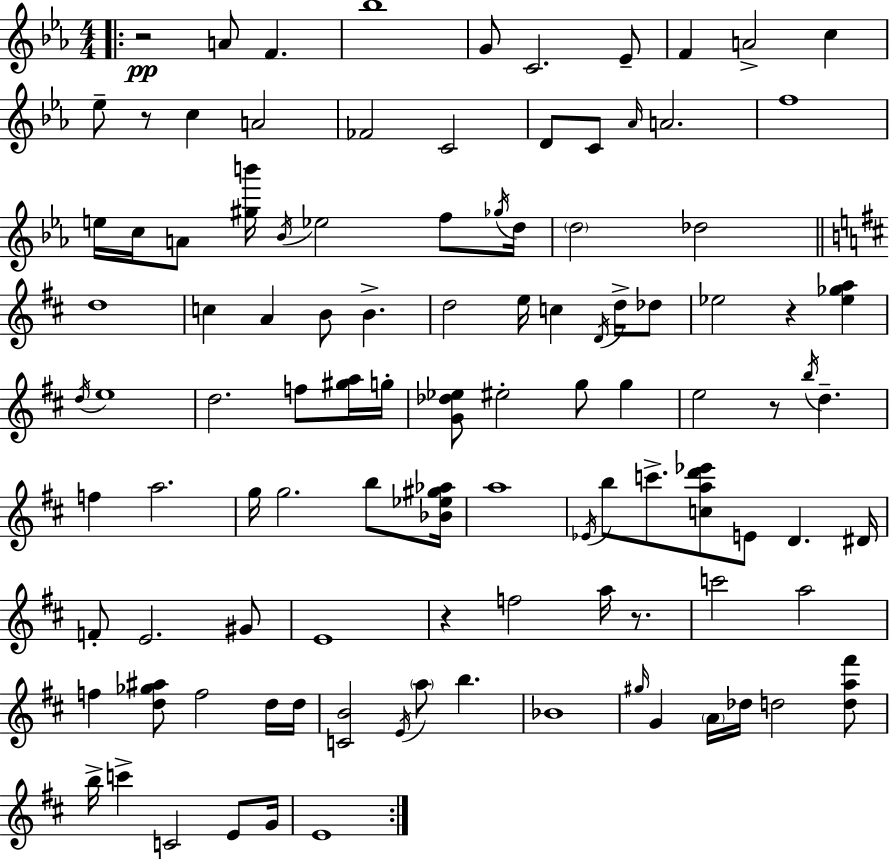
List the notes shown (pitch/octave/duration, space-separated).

R/h A4/e F4/q. Bb5/w G4/e C4/h. Eb4/e F4/q A4/h C5/q Eb5/e R/e C5/q A4/h Fb4/h C4/h D4/e C4/e {Ab4/s} A4/h. F5/w E5/s C5/s A4/e [G#5,B6]/s {Bb4/s} Eb5/h F5/e {Gb5/s} D5/s D5/h Db5/h D5/w C5/q A4/q B4/e B4/q. D5/h E5/s C5/q {D4/s} D5/s Db5/e Eb5/h R/q [Eb5,Gb5,A5]/q {D5/s} E5/w D5/h. F5/e [G#5,A5]/s G5/s [G4,Db5,Eb5]/e E#5/h G5/e G5/q E5/h R/e {B5/s} D5/q. F5/q A5/h. G5/s G5/h. B5/e [Bb4,Eb5,G#5,Ab5]/s A5/w {Eb4/s} B5/e C6/e. [C5,A5,D6,Eb6]/e E4/e D4/q. D#4/s F4/e E4/h. G#4/e E4/w R/q F5/h A5/s R/e. C6/h A5/h F5/q [D5,Gb5,A#5]/e F5/h D5/s D5/s [C4,B4]/h {E4/s} A5/e B5/q. Bb4/w {G#5/s} G4/q A4/s Db5/s D5/h [D5,A5,F#6]/e B5/s C6/q C4/h E4/e G4/s E4/w